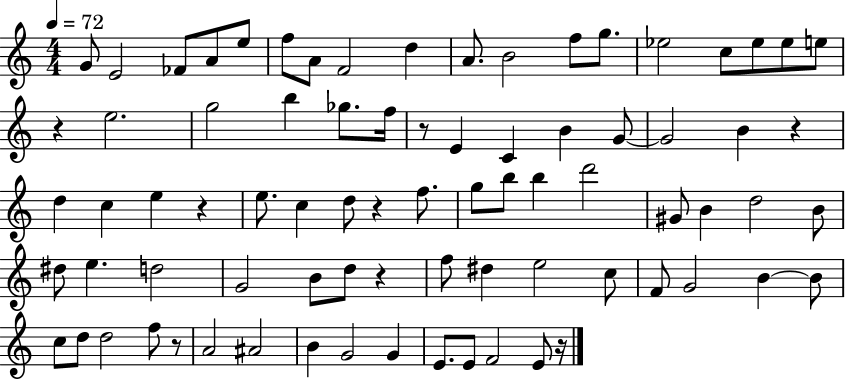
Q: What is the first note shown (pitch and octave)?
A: G4